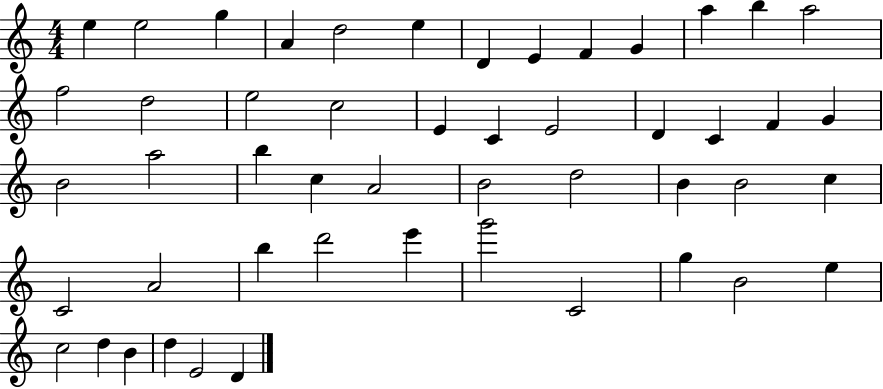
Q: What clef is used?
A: treble